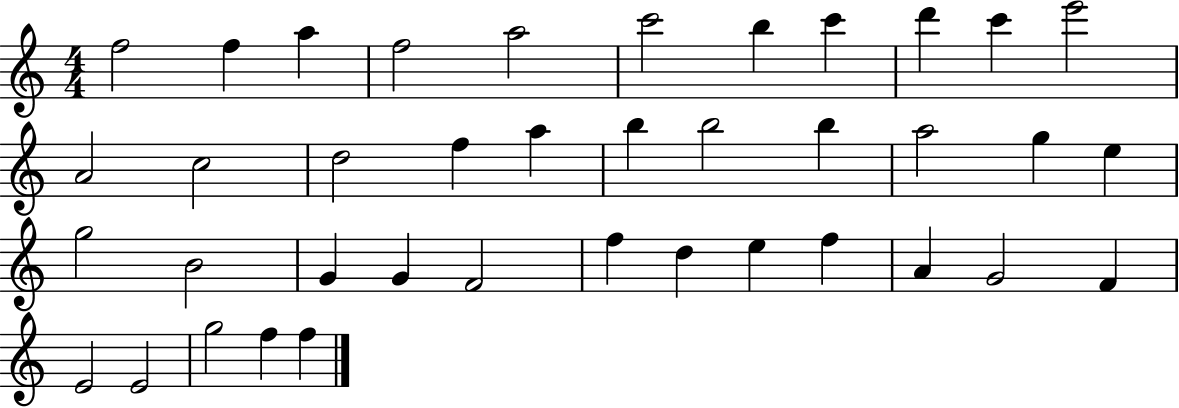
{
  \clef treble
  \numericTimeSignature
  \time 4/4
  \key c \major
  f''2 f''4 a''4 | f''2 a''2 | c'''2 b''4 c'''4 | d'''4 c'''4 e'''2 | \break a'2 c''2 | d''2 f''4 a''4 | b''4 b''2 b''4 | a''2 g''4 e''4 | \break g''2 b'2 | g'4 g'4 f'2 | f''4 d''4 e''4 f''4 | a'4 g'2 f'4 | \break e'2 e'2 | g''2 f''4 f''4 | \bar "|."
}